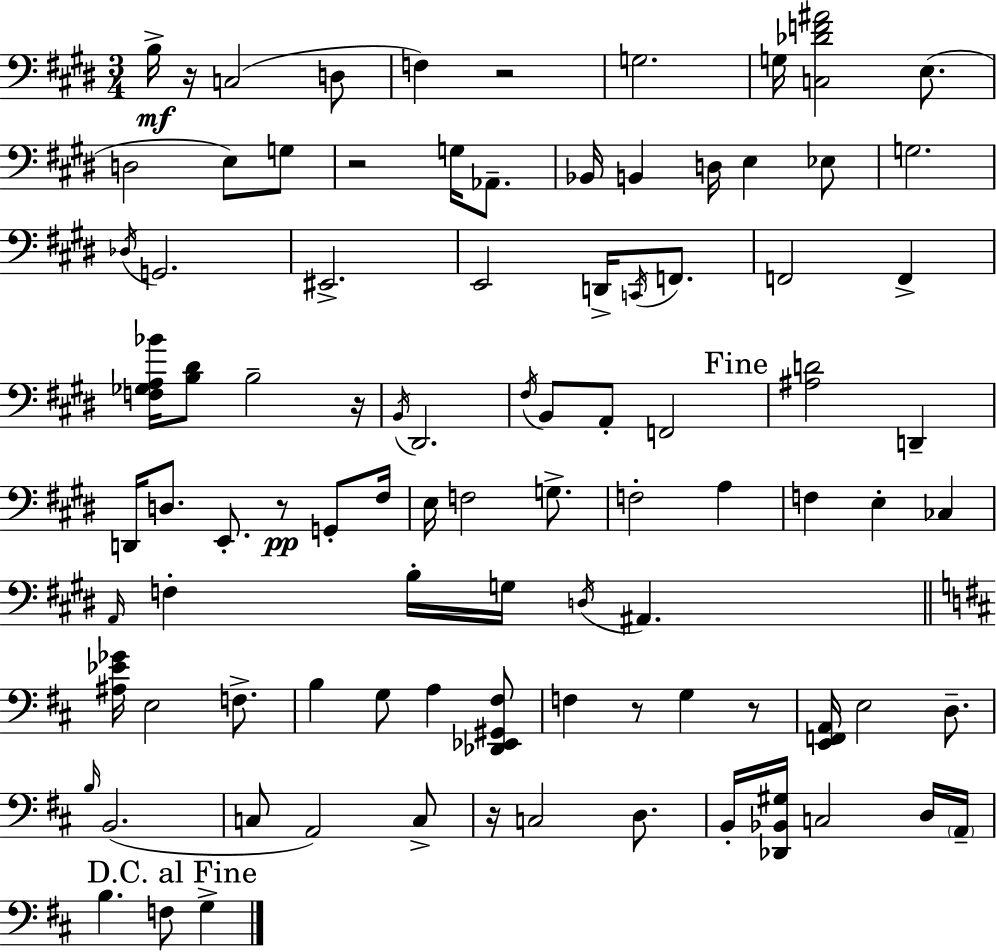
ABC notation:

X:1
T:
M:3/4
L:1/8
K:E clef=bass
!mf!!accent!B,/2 z/2 (=C,4 =D, | =F,2) z4 | =G,6 | =G,/2 [=C,_D=F^A]4 (E,3/2 |
=D,4 E,) =G, | z4 =G,/2 !tenuto!_A,,3/2 | _B,,/2 =B,,2 =D,/2 E,2 _E, | =G,6 |
{/_D,/2} =G,,6 | !accent!^E,,6 | E,,4 !accent!=D,,/2 {/=C,,/2} =F,,3/2 | =F,,4 !accent!=F,,2 |
[=F,_G,A,_B]/2 [=B,D] !tenuto!=B,4 z/2 | {/B,,/2} D,,6 | {/F,/2} B,, .A,, =F,,4 "^Fine"| [^A,=D]4 !tenuto!=D,,2 |
=D,,/2 =D,3/2 .E,,3/2 !pp!z .=G,, F,/2 | E,/2 =F,4 !accent!=G,3/2 | .=F,4 A,2 | =F,2 .E,2 _C,2 |
{A,,/2} .=F,2 .B,/2 =G,/2 {/=D,/2} ^A,,3 ||
K:D clef=bass
[^A,_E_G]/2 =E,4 !accent!=F,3/2 | B,2 G, A,2 [_D,,_E,,^G,,F,] | =F,2 z G,2 z | [E,,=F,,A,,]/2 E,4 !tenuto!D,3/2 |
{B,/2} (B,,6 | =C, A,,4) !accent!=C, | z/2 =C,4 D,3/2 | .B,,/2 [_D,,_B,,^G,]/2 =C,4 =D,/2 !tenuto!A,,/2 |
B,3 =F, !accent!G,2 "^D.C. al Fine"|]